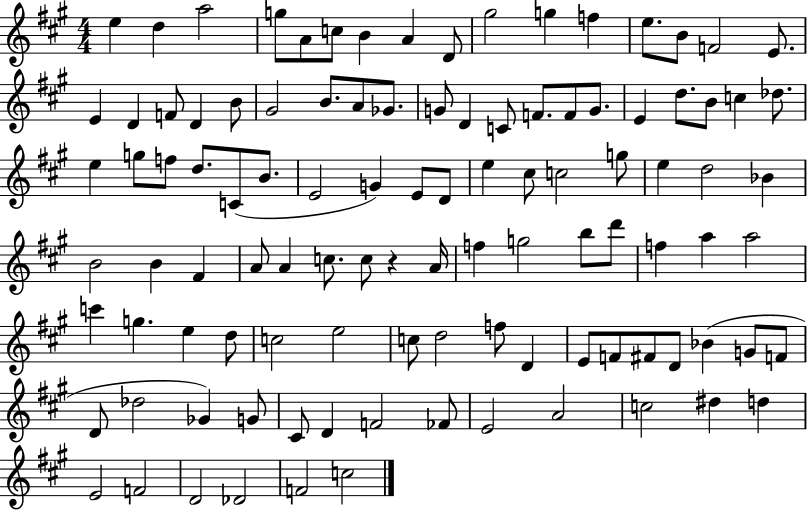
{
  \clef treble
  \numericTimeSignature
  \time 4/4
  \key a \major
  e''4 d''4 a''2 | g''8 a'8 c''8 b'4 a'4 d'8 | gis''2 g''4 f''4 | e''8. b'8 f'2 e'8. | \break e'4 d'4 f'8 d'4 b'8 | gis'2 b'8. a'8 ges'8. | g'8 d'4 c'8 f'8. f'8 g'8. | e'4 d''8. b'8 c''4 des''8. | \break e''4 g''8 f''8 d''8. c'8( b'8. | e'2 g'4) e'8 d'8 | e''4 cis''8 c''2 g''8 | e''4 d''2 bes'4 | \break b'2 b'4 fis'4 | a'8 a'4 c''8. c''8 r4 a'16 | f''4 g''2 b''8 d'''8 | f''4 a''4 a''2 | \break c'''4 g''4. e''4 d''8 | c''2 e''2 | c''8 d''2 f''8 d'4 | e'8 f'8 fis'8 d'8 bes'4( g'8 f'8 | \break d'8 des''2 ges'4) g'8 | cis'8 d'4 f'2 fes'8 | e'2 a'2 | c''2 dis''4 d''4 | \break e'2 f'2 | d'2 des'2 | f'2 c''2 | \bar "|."
}